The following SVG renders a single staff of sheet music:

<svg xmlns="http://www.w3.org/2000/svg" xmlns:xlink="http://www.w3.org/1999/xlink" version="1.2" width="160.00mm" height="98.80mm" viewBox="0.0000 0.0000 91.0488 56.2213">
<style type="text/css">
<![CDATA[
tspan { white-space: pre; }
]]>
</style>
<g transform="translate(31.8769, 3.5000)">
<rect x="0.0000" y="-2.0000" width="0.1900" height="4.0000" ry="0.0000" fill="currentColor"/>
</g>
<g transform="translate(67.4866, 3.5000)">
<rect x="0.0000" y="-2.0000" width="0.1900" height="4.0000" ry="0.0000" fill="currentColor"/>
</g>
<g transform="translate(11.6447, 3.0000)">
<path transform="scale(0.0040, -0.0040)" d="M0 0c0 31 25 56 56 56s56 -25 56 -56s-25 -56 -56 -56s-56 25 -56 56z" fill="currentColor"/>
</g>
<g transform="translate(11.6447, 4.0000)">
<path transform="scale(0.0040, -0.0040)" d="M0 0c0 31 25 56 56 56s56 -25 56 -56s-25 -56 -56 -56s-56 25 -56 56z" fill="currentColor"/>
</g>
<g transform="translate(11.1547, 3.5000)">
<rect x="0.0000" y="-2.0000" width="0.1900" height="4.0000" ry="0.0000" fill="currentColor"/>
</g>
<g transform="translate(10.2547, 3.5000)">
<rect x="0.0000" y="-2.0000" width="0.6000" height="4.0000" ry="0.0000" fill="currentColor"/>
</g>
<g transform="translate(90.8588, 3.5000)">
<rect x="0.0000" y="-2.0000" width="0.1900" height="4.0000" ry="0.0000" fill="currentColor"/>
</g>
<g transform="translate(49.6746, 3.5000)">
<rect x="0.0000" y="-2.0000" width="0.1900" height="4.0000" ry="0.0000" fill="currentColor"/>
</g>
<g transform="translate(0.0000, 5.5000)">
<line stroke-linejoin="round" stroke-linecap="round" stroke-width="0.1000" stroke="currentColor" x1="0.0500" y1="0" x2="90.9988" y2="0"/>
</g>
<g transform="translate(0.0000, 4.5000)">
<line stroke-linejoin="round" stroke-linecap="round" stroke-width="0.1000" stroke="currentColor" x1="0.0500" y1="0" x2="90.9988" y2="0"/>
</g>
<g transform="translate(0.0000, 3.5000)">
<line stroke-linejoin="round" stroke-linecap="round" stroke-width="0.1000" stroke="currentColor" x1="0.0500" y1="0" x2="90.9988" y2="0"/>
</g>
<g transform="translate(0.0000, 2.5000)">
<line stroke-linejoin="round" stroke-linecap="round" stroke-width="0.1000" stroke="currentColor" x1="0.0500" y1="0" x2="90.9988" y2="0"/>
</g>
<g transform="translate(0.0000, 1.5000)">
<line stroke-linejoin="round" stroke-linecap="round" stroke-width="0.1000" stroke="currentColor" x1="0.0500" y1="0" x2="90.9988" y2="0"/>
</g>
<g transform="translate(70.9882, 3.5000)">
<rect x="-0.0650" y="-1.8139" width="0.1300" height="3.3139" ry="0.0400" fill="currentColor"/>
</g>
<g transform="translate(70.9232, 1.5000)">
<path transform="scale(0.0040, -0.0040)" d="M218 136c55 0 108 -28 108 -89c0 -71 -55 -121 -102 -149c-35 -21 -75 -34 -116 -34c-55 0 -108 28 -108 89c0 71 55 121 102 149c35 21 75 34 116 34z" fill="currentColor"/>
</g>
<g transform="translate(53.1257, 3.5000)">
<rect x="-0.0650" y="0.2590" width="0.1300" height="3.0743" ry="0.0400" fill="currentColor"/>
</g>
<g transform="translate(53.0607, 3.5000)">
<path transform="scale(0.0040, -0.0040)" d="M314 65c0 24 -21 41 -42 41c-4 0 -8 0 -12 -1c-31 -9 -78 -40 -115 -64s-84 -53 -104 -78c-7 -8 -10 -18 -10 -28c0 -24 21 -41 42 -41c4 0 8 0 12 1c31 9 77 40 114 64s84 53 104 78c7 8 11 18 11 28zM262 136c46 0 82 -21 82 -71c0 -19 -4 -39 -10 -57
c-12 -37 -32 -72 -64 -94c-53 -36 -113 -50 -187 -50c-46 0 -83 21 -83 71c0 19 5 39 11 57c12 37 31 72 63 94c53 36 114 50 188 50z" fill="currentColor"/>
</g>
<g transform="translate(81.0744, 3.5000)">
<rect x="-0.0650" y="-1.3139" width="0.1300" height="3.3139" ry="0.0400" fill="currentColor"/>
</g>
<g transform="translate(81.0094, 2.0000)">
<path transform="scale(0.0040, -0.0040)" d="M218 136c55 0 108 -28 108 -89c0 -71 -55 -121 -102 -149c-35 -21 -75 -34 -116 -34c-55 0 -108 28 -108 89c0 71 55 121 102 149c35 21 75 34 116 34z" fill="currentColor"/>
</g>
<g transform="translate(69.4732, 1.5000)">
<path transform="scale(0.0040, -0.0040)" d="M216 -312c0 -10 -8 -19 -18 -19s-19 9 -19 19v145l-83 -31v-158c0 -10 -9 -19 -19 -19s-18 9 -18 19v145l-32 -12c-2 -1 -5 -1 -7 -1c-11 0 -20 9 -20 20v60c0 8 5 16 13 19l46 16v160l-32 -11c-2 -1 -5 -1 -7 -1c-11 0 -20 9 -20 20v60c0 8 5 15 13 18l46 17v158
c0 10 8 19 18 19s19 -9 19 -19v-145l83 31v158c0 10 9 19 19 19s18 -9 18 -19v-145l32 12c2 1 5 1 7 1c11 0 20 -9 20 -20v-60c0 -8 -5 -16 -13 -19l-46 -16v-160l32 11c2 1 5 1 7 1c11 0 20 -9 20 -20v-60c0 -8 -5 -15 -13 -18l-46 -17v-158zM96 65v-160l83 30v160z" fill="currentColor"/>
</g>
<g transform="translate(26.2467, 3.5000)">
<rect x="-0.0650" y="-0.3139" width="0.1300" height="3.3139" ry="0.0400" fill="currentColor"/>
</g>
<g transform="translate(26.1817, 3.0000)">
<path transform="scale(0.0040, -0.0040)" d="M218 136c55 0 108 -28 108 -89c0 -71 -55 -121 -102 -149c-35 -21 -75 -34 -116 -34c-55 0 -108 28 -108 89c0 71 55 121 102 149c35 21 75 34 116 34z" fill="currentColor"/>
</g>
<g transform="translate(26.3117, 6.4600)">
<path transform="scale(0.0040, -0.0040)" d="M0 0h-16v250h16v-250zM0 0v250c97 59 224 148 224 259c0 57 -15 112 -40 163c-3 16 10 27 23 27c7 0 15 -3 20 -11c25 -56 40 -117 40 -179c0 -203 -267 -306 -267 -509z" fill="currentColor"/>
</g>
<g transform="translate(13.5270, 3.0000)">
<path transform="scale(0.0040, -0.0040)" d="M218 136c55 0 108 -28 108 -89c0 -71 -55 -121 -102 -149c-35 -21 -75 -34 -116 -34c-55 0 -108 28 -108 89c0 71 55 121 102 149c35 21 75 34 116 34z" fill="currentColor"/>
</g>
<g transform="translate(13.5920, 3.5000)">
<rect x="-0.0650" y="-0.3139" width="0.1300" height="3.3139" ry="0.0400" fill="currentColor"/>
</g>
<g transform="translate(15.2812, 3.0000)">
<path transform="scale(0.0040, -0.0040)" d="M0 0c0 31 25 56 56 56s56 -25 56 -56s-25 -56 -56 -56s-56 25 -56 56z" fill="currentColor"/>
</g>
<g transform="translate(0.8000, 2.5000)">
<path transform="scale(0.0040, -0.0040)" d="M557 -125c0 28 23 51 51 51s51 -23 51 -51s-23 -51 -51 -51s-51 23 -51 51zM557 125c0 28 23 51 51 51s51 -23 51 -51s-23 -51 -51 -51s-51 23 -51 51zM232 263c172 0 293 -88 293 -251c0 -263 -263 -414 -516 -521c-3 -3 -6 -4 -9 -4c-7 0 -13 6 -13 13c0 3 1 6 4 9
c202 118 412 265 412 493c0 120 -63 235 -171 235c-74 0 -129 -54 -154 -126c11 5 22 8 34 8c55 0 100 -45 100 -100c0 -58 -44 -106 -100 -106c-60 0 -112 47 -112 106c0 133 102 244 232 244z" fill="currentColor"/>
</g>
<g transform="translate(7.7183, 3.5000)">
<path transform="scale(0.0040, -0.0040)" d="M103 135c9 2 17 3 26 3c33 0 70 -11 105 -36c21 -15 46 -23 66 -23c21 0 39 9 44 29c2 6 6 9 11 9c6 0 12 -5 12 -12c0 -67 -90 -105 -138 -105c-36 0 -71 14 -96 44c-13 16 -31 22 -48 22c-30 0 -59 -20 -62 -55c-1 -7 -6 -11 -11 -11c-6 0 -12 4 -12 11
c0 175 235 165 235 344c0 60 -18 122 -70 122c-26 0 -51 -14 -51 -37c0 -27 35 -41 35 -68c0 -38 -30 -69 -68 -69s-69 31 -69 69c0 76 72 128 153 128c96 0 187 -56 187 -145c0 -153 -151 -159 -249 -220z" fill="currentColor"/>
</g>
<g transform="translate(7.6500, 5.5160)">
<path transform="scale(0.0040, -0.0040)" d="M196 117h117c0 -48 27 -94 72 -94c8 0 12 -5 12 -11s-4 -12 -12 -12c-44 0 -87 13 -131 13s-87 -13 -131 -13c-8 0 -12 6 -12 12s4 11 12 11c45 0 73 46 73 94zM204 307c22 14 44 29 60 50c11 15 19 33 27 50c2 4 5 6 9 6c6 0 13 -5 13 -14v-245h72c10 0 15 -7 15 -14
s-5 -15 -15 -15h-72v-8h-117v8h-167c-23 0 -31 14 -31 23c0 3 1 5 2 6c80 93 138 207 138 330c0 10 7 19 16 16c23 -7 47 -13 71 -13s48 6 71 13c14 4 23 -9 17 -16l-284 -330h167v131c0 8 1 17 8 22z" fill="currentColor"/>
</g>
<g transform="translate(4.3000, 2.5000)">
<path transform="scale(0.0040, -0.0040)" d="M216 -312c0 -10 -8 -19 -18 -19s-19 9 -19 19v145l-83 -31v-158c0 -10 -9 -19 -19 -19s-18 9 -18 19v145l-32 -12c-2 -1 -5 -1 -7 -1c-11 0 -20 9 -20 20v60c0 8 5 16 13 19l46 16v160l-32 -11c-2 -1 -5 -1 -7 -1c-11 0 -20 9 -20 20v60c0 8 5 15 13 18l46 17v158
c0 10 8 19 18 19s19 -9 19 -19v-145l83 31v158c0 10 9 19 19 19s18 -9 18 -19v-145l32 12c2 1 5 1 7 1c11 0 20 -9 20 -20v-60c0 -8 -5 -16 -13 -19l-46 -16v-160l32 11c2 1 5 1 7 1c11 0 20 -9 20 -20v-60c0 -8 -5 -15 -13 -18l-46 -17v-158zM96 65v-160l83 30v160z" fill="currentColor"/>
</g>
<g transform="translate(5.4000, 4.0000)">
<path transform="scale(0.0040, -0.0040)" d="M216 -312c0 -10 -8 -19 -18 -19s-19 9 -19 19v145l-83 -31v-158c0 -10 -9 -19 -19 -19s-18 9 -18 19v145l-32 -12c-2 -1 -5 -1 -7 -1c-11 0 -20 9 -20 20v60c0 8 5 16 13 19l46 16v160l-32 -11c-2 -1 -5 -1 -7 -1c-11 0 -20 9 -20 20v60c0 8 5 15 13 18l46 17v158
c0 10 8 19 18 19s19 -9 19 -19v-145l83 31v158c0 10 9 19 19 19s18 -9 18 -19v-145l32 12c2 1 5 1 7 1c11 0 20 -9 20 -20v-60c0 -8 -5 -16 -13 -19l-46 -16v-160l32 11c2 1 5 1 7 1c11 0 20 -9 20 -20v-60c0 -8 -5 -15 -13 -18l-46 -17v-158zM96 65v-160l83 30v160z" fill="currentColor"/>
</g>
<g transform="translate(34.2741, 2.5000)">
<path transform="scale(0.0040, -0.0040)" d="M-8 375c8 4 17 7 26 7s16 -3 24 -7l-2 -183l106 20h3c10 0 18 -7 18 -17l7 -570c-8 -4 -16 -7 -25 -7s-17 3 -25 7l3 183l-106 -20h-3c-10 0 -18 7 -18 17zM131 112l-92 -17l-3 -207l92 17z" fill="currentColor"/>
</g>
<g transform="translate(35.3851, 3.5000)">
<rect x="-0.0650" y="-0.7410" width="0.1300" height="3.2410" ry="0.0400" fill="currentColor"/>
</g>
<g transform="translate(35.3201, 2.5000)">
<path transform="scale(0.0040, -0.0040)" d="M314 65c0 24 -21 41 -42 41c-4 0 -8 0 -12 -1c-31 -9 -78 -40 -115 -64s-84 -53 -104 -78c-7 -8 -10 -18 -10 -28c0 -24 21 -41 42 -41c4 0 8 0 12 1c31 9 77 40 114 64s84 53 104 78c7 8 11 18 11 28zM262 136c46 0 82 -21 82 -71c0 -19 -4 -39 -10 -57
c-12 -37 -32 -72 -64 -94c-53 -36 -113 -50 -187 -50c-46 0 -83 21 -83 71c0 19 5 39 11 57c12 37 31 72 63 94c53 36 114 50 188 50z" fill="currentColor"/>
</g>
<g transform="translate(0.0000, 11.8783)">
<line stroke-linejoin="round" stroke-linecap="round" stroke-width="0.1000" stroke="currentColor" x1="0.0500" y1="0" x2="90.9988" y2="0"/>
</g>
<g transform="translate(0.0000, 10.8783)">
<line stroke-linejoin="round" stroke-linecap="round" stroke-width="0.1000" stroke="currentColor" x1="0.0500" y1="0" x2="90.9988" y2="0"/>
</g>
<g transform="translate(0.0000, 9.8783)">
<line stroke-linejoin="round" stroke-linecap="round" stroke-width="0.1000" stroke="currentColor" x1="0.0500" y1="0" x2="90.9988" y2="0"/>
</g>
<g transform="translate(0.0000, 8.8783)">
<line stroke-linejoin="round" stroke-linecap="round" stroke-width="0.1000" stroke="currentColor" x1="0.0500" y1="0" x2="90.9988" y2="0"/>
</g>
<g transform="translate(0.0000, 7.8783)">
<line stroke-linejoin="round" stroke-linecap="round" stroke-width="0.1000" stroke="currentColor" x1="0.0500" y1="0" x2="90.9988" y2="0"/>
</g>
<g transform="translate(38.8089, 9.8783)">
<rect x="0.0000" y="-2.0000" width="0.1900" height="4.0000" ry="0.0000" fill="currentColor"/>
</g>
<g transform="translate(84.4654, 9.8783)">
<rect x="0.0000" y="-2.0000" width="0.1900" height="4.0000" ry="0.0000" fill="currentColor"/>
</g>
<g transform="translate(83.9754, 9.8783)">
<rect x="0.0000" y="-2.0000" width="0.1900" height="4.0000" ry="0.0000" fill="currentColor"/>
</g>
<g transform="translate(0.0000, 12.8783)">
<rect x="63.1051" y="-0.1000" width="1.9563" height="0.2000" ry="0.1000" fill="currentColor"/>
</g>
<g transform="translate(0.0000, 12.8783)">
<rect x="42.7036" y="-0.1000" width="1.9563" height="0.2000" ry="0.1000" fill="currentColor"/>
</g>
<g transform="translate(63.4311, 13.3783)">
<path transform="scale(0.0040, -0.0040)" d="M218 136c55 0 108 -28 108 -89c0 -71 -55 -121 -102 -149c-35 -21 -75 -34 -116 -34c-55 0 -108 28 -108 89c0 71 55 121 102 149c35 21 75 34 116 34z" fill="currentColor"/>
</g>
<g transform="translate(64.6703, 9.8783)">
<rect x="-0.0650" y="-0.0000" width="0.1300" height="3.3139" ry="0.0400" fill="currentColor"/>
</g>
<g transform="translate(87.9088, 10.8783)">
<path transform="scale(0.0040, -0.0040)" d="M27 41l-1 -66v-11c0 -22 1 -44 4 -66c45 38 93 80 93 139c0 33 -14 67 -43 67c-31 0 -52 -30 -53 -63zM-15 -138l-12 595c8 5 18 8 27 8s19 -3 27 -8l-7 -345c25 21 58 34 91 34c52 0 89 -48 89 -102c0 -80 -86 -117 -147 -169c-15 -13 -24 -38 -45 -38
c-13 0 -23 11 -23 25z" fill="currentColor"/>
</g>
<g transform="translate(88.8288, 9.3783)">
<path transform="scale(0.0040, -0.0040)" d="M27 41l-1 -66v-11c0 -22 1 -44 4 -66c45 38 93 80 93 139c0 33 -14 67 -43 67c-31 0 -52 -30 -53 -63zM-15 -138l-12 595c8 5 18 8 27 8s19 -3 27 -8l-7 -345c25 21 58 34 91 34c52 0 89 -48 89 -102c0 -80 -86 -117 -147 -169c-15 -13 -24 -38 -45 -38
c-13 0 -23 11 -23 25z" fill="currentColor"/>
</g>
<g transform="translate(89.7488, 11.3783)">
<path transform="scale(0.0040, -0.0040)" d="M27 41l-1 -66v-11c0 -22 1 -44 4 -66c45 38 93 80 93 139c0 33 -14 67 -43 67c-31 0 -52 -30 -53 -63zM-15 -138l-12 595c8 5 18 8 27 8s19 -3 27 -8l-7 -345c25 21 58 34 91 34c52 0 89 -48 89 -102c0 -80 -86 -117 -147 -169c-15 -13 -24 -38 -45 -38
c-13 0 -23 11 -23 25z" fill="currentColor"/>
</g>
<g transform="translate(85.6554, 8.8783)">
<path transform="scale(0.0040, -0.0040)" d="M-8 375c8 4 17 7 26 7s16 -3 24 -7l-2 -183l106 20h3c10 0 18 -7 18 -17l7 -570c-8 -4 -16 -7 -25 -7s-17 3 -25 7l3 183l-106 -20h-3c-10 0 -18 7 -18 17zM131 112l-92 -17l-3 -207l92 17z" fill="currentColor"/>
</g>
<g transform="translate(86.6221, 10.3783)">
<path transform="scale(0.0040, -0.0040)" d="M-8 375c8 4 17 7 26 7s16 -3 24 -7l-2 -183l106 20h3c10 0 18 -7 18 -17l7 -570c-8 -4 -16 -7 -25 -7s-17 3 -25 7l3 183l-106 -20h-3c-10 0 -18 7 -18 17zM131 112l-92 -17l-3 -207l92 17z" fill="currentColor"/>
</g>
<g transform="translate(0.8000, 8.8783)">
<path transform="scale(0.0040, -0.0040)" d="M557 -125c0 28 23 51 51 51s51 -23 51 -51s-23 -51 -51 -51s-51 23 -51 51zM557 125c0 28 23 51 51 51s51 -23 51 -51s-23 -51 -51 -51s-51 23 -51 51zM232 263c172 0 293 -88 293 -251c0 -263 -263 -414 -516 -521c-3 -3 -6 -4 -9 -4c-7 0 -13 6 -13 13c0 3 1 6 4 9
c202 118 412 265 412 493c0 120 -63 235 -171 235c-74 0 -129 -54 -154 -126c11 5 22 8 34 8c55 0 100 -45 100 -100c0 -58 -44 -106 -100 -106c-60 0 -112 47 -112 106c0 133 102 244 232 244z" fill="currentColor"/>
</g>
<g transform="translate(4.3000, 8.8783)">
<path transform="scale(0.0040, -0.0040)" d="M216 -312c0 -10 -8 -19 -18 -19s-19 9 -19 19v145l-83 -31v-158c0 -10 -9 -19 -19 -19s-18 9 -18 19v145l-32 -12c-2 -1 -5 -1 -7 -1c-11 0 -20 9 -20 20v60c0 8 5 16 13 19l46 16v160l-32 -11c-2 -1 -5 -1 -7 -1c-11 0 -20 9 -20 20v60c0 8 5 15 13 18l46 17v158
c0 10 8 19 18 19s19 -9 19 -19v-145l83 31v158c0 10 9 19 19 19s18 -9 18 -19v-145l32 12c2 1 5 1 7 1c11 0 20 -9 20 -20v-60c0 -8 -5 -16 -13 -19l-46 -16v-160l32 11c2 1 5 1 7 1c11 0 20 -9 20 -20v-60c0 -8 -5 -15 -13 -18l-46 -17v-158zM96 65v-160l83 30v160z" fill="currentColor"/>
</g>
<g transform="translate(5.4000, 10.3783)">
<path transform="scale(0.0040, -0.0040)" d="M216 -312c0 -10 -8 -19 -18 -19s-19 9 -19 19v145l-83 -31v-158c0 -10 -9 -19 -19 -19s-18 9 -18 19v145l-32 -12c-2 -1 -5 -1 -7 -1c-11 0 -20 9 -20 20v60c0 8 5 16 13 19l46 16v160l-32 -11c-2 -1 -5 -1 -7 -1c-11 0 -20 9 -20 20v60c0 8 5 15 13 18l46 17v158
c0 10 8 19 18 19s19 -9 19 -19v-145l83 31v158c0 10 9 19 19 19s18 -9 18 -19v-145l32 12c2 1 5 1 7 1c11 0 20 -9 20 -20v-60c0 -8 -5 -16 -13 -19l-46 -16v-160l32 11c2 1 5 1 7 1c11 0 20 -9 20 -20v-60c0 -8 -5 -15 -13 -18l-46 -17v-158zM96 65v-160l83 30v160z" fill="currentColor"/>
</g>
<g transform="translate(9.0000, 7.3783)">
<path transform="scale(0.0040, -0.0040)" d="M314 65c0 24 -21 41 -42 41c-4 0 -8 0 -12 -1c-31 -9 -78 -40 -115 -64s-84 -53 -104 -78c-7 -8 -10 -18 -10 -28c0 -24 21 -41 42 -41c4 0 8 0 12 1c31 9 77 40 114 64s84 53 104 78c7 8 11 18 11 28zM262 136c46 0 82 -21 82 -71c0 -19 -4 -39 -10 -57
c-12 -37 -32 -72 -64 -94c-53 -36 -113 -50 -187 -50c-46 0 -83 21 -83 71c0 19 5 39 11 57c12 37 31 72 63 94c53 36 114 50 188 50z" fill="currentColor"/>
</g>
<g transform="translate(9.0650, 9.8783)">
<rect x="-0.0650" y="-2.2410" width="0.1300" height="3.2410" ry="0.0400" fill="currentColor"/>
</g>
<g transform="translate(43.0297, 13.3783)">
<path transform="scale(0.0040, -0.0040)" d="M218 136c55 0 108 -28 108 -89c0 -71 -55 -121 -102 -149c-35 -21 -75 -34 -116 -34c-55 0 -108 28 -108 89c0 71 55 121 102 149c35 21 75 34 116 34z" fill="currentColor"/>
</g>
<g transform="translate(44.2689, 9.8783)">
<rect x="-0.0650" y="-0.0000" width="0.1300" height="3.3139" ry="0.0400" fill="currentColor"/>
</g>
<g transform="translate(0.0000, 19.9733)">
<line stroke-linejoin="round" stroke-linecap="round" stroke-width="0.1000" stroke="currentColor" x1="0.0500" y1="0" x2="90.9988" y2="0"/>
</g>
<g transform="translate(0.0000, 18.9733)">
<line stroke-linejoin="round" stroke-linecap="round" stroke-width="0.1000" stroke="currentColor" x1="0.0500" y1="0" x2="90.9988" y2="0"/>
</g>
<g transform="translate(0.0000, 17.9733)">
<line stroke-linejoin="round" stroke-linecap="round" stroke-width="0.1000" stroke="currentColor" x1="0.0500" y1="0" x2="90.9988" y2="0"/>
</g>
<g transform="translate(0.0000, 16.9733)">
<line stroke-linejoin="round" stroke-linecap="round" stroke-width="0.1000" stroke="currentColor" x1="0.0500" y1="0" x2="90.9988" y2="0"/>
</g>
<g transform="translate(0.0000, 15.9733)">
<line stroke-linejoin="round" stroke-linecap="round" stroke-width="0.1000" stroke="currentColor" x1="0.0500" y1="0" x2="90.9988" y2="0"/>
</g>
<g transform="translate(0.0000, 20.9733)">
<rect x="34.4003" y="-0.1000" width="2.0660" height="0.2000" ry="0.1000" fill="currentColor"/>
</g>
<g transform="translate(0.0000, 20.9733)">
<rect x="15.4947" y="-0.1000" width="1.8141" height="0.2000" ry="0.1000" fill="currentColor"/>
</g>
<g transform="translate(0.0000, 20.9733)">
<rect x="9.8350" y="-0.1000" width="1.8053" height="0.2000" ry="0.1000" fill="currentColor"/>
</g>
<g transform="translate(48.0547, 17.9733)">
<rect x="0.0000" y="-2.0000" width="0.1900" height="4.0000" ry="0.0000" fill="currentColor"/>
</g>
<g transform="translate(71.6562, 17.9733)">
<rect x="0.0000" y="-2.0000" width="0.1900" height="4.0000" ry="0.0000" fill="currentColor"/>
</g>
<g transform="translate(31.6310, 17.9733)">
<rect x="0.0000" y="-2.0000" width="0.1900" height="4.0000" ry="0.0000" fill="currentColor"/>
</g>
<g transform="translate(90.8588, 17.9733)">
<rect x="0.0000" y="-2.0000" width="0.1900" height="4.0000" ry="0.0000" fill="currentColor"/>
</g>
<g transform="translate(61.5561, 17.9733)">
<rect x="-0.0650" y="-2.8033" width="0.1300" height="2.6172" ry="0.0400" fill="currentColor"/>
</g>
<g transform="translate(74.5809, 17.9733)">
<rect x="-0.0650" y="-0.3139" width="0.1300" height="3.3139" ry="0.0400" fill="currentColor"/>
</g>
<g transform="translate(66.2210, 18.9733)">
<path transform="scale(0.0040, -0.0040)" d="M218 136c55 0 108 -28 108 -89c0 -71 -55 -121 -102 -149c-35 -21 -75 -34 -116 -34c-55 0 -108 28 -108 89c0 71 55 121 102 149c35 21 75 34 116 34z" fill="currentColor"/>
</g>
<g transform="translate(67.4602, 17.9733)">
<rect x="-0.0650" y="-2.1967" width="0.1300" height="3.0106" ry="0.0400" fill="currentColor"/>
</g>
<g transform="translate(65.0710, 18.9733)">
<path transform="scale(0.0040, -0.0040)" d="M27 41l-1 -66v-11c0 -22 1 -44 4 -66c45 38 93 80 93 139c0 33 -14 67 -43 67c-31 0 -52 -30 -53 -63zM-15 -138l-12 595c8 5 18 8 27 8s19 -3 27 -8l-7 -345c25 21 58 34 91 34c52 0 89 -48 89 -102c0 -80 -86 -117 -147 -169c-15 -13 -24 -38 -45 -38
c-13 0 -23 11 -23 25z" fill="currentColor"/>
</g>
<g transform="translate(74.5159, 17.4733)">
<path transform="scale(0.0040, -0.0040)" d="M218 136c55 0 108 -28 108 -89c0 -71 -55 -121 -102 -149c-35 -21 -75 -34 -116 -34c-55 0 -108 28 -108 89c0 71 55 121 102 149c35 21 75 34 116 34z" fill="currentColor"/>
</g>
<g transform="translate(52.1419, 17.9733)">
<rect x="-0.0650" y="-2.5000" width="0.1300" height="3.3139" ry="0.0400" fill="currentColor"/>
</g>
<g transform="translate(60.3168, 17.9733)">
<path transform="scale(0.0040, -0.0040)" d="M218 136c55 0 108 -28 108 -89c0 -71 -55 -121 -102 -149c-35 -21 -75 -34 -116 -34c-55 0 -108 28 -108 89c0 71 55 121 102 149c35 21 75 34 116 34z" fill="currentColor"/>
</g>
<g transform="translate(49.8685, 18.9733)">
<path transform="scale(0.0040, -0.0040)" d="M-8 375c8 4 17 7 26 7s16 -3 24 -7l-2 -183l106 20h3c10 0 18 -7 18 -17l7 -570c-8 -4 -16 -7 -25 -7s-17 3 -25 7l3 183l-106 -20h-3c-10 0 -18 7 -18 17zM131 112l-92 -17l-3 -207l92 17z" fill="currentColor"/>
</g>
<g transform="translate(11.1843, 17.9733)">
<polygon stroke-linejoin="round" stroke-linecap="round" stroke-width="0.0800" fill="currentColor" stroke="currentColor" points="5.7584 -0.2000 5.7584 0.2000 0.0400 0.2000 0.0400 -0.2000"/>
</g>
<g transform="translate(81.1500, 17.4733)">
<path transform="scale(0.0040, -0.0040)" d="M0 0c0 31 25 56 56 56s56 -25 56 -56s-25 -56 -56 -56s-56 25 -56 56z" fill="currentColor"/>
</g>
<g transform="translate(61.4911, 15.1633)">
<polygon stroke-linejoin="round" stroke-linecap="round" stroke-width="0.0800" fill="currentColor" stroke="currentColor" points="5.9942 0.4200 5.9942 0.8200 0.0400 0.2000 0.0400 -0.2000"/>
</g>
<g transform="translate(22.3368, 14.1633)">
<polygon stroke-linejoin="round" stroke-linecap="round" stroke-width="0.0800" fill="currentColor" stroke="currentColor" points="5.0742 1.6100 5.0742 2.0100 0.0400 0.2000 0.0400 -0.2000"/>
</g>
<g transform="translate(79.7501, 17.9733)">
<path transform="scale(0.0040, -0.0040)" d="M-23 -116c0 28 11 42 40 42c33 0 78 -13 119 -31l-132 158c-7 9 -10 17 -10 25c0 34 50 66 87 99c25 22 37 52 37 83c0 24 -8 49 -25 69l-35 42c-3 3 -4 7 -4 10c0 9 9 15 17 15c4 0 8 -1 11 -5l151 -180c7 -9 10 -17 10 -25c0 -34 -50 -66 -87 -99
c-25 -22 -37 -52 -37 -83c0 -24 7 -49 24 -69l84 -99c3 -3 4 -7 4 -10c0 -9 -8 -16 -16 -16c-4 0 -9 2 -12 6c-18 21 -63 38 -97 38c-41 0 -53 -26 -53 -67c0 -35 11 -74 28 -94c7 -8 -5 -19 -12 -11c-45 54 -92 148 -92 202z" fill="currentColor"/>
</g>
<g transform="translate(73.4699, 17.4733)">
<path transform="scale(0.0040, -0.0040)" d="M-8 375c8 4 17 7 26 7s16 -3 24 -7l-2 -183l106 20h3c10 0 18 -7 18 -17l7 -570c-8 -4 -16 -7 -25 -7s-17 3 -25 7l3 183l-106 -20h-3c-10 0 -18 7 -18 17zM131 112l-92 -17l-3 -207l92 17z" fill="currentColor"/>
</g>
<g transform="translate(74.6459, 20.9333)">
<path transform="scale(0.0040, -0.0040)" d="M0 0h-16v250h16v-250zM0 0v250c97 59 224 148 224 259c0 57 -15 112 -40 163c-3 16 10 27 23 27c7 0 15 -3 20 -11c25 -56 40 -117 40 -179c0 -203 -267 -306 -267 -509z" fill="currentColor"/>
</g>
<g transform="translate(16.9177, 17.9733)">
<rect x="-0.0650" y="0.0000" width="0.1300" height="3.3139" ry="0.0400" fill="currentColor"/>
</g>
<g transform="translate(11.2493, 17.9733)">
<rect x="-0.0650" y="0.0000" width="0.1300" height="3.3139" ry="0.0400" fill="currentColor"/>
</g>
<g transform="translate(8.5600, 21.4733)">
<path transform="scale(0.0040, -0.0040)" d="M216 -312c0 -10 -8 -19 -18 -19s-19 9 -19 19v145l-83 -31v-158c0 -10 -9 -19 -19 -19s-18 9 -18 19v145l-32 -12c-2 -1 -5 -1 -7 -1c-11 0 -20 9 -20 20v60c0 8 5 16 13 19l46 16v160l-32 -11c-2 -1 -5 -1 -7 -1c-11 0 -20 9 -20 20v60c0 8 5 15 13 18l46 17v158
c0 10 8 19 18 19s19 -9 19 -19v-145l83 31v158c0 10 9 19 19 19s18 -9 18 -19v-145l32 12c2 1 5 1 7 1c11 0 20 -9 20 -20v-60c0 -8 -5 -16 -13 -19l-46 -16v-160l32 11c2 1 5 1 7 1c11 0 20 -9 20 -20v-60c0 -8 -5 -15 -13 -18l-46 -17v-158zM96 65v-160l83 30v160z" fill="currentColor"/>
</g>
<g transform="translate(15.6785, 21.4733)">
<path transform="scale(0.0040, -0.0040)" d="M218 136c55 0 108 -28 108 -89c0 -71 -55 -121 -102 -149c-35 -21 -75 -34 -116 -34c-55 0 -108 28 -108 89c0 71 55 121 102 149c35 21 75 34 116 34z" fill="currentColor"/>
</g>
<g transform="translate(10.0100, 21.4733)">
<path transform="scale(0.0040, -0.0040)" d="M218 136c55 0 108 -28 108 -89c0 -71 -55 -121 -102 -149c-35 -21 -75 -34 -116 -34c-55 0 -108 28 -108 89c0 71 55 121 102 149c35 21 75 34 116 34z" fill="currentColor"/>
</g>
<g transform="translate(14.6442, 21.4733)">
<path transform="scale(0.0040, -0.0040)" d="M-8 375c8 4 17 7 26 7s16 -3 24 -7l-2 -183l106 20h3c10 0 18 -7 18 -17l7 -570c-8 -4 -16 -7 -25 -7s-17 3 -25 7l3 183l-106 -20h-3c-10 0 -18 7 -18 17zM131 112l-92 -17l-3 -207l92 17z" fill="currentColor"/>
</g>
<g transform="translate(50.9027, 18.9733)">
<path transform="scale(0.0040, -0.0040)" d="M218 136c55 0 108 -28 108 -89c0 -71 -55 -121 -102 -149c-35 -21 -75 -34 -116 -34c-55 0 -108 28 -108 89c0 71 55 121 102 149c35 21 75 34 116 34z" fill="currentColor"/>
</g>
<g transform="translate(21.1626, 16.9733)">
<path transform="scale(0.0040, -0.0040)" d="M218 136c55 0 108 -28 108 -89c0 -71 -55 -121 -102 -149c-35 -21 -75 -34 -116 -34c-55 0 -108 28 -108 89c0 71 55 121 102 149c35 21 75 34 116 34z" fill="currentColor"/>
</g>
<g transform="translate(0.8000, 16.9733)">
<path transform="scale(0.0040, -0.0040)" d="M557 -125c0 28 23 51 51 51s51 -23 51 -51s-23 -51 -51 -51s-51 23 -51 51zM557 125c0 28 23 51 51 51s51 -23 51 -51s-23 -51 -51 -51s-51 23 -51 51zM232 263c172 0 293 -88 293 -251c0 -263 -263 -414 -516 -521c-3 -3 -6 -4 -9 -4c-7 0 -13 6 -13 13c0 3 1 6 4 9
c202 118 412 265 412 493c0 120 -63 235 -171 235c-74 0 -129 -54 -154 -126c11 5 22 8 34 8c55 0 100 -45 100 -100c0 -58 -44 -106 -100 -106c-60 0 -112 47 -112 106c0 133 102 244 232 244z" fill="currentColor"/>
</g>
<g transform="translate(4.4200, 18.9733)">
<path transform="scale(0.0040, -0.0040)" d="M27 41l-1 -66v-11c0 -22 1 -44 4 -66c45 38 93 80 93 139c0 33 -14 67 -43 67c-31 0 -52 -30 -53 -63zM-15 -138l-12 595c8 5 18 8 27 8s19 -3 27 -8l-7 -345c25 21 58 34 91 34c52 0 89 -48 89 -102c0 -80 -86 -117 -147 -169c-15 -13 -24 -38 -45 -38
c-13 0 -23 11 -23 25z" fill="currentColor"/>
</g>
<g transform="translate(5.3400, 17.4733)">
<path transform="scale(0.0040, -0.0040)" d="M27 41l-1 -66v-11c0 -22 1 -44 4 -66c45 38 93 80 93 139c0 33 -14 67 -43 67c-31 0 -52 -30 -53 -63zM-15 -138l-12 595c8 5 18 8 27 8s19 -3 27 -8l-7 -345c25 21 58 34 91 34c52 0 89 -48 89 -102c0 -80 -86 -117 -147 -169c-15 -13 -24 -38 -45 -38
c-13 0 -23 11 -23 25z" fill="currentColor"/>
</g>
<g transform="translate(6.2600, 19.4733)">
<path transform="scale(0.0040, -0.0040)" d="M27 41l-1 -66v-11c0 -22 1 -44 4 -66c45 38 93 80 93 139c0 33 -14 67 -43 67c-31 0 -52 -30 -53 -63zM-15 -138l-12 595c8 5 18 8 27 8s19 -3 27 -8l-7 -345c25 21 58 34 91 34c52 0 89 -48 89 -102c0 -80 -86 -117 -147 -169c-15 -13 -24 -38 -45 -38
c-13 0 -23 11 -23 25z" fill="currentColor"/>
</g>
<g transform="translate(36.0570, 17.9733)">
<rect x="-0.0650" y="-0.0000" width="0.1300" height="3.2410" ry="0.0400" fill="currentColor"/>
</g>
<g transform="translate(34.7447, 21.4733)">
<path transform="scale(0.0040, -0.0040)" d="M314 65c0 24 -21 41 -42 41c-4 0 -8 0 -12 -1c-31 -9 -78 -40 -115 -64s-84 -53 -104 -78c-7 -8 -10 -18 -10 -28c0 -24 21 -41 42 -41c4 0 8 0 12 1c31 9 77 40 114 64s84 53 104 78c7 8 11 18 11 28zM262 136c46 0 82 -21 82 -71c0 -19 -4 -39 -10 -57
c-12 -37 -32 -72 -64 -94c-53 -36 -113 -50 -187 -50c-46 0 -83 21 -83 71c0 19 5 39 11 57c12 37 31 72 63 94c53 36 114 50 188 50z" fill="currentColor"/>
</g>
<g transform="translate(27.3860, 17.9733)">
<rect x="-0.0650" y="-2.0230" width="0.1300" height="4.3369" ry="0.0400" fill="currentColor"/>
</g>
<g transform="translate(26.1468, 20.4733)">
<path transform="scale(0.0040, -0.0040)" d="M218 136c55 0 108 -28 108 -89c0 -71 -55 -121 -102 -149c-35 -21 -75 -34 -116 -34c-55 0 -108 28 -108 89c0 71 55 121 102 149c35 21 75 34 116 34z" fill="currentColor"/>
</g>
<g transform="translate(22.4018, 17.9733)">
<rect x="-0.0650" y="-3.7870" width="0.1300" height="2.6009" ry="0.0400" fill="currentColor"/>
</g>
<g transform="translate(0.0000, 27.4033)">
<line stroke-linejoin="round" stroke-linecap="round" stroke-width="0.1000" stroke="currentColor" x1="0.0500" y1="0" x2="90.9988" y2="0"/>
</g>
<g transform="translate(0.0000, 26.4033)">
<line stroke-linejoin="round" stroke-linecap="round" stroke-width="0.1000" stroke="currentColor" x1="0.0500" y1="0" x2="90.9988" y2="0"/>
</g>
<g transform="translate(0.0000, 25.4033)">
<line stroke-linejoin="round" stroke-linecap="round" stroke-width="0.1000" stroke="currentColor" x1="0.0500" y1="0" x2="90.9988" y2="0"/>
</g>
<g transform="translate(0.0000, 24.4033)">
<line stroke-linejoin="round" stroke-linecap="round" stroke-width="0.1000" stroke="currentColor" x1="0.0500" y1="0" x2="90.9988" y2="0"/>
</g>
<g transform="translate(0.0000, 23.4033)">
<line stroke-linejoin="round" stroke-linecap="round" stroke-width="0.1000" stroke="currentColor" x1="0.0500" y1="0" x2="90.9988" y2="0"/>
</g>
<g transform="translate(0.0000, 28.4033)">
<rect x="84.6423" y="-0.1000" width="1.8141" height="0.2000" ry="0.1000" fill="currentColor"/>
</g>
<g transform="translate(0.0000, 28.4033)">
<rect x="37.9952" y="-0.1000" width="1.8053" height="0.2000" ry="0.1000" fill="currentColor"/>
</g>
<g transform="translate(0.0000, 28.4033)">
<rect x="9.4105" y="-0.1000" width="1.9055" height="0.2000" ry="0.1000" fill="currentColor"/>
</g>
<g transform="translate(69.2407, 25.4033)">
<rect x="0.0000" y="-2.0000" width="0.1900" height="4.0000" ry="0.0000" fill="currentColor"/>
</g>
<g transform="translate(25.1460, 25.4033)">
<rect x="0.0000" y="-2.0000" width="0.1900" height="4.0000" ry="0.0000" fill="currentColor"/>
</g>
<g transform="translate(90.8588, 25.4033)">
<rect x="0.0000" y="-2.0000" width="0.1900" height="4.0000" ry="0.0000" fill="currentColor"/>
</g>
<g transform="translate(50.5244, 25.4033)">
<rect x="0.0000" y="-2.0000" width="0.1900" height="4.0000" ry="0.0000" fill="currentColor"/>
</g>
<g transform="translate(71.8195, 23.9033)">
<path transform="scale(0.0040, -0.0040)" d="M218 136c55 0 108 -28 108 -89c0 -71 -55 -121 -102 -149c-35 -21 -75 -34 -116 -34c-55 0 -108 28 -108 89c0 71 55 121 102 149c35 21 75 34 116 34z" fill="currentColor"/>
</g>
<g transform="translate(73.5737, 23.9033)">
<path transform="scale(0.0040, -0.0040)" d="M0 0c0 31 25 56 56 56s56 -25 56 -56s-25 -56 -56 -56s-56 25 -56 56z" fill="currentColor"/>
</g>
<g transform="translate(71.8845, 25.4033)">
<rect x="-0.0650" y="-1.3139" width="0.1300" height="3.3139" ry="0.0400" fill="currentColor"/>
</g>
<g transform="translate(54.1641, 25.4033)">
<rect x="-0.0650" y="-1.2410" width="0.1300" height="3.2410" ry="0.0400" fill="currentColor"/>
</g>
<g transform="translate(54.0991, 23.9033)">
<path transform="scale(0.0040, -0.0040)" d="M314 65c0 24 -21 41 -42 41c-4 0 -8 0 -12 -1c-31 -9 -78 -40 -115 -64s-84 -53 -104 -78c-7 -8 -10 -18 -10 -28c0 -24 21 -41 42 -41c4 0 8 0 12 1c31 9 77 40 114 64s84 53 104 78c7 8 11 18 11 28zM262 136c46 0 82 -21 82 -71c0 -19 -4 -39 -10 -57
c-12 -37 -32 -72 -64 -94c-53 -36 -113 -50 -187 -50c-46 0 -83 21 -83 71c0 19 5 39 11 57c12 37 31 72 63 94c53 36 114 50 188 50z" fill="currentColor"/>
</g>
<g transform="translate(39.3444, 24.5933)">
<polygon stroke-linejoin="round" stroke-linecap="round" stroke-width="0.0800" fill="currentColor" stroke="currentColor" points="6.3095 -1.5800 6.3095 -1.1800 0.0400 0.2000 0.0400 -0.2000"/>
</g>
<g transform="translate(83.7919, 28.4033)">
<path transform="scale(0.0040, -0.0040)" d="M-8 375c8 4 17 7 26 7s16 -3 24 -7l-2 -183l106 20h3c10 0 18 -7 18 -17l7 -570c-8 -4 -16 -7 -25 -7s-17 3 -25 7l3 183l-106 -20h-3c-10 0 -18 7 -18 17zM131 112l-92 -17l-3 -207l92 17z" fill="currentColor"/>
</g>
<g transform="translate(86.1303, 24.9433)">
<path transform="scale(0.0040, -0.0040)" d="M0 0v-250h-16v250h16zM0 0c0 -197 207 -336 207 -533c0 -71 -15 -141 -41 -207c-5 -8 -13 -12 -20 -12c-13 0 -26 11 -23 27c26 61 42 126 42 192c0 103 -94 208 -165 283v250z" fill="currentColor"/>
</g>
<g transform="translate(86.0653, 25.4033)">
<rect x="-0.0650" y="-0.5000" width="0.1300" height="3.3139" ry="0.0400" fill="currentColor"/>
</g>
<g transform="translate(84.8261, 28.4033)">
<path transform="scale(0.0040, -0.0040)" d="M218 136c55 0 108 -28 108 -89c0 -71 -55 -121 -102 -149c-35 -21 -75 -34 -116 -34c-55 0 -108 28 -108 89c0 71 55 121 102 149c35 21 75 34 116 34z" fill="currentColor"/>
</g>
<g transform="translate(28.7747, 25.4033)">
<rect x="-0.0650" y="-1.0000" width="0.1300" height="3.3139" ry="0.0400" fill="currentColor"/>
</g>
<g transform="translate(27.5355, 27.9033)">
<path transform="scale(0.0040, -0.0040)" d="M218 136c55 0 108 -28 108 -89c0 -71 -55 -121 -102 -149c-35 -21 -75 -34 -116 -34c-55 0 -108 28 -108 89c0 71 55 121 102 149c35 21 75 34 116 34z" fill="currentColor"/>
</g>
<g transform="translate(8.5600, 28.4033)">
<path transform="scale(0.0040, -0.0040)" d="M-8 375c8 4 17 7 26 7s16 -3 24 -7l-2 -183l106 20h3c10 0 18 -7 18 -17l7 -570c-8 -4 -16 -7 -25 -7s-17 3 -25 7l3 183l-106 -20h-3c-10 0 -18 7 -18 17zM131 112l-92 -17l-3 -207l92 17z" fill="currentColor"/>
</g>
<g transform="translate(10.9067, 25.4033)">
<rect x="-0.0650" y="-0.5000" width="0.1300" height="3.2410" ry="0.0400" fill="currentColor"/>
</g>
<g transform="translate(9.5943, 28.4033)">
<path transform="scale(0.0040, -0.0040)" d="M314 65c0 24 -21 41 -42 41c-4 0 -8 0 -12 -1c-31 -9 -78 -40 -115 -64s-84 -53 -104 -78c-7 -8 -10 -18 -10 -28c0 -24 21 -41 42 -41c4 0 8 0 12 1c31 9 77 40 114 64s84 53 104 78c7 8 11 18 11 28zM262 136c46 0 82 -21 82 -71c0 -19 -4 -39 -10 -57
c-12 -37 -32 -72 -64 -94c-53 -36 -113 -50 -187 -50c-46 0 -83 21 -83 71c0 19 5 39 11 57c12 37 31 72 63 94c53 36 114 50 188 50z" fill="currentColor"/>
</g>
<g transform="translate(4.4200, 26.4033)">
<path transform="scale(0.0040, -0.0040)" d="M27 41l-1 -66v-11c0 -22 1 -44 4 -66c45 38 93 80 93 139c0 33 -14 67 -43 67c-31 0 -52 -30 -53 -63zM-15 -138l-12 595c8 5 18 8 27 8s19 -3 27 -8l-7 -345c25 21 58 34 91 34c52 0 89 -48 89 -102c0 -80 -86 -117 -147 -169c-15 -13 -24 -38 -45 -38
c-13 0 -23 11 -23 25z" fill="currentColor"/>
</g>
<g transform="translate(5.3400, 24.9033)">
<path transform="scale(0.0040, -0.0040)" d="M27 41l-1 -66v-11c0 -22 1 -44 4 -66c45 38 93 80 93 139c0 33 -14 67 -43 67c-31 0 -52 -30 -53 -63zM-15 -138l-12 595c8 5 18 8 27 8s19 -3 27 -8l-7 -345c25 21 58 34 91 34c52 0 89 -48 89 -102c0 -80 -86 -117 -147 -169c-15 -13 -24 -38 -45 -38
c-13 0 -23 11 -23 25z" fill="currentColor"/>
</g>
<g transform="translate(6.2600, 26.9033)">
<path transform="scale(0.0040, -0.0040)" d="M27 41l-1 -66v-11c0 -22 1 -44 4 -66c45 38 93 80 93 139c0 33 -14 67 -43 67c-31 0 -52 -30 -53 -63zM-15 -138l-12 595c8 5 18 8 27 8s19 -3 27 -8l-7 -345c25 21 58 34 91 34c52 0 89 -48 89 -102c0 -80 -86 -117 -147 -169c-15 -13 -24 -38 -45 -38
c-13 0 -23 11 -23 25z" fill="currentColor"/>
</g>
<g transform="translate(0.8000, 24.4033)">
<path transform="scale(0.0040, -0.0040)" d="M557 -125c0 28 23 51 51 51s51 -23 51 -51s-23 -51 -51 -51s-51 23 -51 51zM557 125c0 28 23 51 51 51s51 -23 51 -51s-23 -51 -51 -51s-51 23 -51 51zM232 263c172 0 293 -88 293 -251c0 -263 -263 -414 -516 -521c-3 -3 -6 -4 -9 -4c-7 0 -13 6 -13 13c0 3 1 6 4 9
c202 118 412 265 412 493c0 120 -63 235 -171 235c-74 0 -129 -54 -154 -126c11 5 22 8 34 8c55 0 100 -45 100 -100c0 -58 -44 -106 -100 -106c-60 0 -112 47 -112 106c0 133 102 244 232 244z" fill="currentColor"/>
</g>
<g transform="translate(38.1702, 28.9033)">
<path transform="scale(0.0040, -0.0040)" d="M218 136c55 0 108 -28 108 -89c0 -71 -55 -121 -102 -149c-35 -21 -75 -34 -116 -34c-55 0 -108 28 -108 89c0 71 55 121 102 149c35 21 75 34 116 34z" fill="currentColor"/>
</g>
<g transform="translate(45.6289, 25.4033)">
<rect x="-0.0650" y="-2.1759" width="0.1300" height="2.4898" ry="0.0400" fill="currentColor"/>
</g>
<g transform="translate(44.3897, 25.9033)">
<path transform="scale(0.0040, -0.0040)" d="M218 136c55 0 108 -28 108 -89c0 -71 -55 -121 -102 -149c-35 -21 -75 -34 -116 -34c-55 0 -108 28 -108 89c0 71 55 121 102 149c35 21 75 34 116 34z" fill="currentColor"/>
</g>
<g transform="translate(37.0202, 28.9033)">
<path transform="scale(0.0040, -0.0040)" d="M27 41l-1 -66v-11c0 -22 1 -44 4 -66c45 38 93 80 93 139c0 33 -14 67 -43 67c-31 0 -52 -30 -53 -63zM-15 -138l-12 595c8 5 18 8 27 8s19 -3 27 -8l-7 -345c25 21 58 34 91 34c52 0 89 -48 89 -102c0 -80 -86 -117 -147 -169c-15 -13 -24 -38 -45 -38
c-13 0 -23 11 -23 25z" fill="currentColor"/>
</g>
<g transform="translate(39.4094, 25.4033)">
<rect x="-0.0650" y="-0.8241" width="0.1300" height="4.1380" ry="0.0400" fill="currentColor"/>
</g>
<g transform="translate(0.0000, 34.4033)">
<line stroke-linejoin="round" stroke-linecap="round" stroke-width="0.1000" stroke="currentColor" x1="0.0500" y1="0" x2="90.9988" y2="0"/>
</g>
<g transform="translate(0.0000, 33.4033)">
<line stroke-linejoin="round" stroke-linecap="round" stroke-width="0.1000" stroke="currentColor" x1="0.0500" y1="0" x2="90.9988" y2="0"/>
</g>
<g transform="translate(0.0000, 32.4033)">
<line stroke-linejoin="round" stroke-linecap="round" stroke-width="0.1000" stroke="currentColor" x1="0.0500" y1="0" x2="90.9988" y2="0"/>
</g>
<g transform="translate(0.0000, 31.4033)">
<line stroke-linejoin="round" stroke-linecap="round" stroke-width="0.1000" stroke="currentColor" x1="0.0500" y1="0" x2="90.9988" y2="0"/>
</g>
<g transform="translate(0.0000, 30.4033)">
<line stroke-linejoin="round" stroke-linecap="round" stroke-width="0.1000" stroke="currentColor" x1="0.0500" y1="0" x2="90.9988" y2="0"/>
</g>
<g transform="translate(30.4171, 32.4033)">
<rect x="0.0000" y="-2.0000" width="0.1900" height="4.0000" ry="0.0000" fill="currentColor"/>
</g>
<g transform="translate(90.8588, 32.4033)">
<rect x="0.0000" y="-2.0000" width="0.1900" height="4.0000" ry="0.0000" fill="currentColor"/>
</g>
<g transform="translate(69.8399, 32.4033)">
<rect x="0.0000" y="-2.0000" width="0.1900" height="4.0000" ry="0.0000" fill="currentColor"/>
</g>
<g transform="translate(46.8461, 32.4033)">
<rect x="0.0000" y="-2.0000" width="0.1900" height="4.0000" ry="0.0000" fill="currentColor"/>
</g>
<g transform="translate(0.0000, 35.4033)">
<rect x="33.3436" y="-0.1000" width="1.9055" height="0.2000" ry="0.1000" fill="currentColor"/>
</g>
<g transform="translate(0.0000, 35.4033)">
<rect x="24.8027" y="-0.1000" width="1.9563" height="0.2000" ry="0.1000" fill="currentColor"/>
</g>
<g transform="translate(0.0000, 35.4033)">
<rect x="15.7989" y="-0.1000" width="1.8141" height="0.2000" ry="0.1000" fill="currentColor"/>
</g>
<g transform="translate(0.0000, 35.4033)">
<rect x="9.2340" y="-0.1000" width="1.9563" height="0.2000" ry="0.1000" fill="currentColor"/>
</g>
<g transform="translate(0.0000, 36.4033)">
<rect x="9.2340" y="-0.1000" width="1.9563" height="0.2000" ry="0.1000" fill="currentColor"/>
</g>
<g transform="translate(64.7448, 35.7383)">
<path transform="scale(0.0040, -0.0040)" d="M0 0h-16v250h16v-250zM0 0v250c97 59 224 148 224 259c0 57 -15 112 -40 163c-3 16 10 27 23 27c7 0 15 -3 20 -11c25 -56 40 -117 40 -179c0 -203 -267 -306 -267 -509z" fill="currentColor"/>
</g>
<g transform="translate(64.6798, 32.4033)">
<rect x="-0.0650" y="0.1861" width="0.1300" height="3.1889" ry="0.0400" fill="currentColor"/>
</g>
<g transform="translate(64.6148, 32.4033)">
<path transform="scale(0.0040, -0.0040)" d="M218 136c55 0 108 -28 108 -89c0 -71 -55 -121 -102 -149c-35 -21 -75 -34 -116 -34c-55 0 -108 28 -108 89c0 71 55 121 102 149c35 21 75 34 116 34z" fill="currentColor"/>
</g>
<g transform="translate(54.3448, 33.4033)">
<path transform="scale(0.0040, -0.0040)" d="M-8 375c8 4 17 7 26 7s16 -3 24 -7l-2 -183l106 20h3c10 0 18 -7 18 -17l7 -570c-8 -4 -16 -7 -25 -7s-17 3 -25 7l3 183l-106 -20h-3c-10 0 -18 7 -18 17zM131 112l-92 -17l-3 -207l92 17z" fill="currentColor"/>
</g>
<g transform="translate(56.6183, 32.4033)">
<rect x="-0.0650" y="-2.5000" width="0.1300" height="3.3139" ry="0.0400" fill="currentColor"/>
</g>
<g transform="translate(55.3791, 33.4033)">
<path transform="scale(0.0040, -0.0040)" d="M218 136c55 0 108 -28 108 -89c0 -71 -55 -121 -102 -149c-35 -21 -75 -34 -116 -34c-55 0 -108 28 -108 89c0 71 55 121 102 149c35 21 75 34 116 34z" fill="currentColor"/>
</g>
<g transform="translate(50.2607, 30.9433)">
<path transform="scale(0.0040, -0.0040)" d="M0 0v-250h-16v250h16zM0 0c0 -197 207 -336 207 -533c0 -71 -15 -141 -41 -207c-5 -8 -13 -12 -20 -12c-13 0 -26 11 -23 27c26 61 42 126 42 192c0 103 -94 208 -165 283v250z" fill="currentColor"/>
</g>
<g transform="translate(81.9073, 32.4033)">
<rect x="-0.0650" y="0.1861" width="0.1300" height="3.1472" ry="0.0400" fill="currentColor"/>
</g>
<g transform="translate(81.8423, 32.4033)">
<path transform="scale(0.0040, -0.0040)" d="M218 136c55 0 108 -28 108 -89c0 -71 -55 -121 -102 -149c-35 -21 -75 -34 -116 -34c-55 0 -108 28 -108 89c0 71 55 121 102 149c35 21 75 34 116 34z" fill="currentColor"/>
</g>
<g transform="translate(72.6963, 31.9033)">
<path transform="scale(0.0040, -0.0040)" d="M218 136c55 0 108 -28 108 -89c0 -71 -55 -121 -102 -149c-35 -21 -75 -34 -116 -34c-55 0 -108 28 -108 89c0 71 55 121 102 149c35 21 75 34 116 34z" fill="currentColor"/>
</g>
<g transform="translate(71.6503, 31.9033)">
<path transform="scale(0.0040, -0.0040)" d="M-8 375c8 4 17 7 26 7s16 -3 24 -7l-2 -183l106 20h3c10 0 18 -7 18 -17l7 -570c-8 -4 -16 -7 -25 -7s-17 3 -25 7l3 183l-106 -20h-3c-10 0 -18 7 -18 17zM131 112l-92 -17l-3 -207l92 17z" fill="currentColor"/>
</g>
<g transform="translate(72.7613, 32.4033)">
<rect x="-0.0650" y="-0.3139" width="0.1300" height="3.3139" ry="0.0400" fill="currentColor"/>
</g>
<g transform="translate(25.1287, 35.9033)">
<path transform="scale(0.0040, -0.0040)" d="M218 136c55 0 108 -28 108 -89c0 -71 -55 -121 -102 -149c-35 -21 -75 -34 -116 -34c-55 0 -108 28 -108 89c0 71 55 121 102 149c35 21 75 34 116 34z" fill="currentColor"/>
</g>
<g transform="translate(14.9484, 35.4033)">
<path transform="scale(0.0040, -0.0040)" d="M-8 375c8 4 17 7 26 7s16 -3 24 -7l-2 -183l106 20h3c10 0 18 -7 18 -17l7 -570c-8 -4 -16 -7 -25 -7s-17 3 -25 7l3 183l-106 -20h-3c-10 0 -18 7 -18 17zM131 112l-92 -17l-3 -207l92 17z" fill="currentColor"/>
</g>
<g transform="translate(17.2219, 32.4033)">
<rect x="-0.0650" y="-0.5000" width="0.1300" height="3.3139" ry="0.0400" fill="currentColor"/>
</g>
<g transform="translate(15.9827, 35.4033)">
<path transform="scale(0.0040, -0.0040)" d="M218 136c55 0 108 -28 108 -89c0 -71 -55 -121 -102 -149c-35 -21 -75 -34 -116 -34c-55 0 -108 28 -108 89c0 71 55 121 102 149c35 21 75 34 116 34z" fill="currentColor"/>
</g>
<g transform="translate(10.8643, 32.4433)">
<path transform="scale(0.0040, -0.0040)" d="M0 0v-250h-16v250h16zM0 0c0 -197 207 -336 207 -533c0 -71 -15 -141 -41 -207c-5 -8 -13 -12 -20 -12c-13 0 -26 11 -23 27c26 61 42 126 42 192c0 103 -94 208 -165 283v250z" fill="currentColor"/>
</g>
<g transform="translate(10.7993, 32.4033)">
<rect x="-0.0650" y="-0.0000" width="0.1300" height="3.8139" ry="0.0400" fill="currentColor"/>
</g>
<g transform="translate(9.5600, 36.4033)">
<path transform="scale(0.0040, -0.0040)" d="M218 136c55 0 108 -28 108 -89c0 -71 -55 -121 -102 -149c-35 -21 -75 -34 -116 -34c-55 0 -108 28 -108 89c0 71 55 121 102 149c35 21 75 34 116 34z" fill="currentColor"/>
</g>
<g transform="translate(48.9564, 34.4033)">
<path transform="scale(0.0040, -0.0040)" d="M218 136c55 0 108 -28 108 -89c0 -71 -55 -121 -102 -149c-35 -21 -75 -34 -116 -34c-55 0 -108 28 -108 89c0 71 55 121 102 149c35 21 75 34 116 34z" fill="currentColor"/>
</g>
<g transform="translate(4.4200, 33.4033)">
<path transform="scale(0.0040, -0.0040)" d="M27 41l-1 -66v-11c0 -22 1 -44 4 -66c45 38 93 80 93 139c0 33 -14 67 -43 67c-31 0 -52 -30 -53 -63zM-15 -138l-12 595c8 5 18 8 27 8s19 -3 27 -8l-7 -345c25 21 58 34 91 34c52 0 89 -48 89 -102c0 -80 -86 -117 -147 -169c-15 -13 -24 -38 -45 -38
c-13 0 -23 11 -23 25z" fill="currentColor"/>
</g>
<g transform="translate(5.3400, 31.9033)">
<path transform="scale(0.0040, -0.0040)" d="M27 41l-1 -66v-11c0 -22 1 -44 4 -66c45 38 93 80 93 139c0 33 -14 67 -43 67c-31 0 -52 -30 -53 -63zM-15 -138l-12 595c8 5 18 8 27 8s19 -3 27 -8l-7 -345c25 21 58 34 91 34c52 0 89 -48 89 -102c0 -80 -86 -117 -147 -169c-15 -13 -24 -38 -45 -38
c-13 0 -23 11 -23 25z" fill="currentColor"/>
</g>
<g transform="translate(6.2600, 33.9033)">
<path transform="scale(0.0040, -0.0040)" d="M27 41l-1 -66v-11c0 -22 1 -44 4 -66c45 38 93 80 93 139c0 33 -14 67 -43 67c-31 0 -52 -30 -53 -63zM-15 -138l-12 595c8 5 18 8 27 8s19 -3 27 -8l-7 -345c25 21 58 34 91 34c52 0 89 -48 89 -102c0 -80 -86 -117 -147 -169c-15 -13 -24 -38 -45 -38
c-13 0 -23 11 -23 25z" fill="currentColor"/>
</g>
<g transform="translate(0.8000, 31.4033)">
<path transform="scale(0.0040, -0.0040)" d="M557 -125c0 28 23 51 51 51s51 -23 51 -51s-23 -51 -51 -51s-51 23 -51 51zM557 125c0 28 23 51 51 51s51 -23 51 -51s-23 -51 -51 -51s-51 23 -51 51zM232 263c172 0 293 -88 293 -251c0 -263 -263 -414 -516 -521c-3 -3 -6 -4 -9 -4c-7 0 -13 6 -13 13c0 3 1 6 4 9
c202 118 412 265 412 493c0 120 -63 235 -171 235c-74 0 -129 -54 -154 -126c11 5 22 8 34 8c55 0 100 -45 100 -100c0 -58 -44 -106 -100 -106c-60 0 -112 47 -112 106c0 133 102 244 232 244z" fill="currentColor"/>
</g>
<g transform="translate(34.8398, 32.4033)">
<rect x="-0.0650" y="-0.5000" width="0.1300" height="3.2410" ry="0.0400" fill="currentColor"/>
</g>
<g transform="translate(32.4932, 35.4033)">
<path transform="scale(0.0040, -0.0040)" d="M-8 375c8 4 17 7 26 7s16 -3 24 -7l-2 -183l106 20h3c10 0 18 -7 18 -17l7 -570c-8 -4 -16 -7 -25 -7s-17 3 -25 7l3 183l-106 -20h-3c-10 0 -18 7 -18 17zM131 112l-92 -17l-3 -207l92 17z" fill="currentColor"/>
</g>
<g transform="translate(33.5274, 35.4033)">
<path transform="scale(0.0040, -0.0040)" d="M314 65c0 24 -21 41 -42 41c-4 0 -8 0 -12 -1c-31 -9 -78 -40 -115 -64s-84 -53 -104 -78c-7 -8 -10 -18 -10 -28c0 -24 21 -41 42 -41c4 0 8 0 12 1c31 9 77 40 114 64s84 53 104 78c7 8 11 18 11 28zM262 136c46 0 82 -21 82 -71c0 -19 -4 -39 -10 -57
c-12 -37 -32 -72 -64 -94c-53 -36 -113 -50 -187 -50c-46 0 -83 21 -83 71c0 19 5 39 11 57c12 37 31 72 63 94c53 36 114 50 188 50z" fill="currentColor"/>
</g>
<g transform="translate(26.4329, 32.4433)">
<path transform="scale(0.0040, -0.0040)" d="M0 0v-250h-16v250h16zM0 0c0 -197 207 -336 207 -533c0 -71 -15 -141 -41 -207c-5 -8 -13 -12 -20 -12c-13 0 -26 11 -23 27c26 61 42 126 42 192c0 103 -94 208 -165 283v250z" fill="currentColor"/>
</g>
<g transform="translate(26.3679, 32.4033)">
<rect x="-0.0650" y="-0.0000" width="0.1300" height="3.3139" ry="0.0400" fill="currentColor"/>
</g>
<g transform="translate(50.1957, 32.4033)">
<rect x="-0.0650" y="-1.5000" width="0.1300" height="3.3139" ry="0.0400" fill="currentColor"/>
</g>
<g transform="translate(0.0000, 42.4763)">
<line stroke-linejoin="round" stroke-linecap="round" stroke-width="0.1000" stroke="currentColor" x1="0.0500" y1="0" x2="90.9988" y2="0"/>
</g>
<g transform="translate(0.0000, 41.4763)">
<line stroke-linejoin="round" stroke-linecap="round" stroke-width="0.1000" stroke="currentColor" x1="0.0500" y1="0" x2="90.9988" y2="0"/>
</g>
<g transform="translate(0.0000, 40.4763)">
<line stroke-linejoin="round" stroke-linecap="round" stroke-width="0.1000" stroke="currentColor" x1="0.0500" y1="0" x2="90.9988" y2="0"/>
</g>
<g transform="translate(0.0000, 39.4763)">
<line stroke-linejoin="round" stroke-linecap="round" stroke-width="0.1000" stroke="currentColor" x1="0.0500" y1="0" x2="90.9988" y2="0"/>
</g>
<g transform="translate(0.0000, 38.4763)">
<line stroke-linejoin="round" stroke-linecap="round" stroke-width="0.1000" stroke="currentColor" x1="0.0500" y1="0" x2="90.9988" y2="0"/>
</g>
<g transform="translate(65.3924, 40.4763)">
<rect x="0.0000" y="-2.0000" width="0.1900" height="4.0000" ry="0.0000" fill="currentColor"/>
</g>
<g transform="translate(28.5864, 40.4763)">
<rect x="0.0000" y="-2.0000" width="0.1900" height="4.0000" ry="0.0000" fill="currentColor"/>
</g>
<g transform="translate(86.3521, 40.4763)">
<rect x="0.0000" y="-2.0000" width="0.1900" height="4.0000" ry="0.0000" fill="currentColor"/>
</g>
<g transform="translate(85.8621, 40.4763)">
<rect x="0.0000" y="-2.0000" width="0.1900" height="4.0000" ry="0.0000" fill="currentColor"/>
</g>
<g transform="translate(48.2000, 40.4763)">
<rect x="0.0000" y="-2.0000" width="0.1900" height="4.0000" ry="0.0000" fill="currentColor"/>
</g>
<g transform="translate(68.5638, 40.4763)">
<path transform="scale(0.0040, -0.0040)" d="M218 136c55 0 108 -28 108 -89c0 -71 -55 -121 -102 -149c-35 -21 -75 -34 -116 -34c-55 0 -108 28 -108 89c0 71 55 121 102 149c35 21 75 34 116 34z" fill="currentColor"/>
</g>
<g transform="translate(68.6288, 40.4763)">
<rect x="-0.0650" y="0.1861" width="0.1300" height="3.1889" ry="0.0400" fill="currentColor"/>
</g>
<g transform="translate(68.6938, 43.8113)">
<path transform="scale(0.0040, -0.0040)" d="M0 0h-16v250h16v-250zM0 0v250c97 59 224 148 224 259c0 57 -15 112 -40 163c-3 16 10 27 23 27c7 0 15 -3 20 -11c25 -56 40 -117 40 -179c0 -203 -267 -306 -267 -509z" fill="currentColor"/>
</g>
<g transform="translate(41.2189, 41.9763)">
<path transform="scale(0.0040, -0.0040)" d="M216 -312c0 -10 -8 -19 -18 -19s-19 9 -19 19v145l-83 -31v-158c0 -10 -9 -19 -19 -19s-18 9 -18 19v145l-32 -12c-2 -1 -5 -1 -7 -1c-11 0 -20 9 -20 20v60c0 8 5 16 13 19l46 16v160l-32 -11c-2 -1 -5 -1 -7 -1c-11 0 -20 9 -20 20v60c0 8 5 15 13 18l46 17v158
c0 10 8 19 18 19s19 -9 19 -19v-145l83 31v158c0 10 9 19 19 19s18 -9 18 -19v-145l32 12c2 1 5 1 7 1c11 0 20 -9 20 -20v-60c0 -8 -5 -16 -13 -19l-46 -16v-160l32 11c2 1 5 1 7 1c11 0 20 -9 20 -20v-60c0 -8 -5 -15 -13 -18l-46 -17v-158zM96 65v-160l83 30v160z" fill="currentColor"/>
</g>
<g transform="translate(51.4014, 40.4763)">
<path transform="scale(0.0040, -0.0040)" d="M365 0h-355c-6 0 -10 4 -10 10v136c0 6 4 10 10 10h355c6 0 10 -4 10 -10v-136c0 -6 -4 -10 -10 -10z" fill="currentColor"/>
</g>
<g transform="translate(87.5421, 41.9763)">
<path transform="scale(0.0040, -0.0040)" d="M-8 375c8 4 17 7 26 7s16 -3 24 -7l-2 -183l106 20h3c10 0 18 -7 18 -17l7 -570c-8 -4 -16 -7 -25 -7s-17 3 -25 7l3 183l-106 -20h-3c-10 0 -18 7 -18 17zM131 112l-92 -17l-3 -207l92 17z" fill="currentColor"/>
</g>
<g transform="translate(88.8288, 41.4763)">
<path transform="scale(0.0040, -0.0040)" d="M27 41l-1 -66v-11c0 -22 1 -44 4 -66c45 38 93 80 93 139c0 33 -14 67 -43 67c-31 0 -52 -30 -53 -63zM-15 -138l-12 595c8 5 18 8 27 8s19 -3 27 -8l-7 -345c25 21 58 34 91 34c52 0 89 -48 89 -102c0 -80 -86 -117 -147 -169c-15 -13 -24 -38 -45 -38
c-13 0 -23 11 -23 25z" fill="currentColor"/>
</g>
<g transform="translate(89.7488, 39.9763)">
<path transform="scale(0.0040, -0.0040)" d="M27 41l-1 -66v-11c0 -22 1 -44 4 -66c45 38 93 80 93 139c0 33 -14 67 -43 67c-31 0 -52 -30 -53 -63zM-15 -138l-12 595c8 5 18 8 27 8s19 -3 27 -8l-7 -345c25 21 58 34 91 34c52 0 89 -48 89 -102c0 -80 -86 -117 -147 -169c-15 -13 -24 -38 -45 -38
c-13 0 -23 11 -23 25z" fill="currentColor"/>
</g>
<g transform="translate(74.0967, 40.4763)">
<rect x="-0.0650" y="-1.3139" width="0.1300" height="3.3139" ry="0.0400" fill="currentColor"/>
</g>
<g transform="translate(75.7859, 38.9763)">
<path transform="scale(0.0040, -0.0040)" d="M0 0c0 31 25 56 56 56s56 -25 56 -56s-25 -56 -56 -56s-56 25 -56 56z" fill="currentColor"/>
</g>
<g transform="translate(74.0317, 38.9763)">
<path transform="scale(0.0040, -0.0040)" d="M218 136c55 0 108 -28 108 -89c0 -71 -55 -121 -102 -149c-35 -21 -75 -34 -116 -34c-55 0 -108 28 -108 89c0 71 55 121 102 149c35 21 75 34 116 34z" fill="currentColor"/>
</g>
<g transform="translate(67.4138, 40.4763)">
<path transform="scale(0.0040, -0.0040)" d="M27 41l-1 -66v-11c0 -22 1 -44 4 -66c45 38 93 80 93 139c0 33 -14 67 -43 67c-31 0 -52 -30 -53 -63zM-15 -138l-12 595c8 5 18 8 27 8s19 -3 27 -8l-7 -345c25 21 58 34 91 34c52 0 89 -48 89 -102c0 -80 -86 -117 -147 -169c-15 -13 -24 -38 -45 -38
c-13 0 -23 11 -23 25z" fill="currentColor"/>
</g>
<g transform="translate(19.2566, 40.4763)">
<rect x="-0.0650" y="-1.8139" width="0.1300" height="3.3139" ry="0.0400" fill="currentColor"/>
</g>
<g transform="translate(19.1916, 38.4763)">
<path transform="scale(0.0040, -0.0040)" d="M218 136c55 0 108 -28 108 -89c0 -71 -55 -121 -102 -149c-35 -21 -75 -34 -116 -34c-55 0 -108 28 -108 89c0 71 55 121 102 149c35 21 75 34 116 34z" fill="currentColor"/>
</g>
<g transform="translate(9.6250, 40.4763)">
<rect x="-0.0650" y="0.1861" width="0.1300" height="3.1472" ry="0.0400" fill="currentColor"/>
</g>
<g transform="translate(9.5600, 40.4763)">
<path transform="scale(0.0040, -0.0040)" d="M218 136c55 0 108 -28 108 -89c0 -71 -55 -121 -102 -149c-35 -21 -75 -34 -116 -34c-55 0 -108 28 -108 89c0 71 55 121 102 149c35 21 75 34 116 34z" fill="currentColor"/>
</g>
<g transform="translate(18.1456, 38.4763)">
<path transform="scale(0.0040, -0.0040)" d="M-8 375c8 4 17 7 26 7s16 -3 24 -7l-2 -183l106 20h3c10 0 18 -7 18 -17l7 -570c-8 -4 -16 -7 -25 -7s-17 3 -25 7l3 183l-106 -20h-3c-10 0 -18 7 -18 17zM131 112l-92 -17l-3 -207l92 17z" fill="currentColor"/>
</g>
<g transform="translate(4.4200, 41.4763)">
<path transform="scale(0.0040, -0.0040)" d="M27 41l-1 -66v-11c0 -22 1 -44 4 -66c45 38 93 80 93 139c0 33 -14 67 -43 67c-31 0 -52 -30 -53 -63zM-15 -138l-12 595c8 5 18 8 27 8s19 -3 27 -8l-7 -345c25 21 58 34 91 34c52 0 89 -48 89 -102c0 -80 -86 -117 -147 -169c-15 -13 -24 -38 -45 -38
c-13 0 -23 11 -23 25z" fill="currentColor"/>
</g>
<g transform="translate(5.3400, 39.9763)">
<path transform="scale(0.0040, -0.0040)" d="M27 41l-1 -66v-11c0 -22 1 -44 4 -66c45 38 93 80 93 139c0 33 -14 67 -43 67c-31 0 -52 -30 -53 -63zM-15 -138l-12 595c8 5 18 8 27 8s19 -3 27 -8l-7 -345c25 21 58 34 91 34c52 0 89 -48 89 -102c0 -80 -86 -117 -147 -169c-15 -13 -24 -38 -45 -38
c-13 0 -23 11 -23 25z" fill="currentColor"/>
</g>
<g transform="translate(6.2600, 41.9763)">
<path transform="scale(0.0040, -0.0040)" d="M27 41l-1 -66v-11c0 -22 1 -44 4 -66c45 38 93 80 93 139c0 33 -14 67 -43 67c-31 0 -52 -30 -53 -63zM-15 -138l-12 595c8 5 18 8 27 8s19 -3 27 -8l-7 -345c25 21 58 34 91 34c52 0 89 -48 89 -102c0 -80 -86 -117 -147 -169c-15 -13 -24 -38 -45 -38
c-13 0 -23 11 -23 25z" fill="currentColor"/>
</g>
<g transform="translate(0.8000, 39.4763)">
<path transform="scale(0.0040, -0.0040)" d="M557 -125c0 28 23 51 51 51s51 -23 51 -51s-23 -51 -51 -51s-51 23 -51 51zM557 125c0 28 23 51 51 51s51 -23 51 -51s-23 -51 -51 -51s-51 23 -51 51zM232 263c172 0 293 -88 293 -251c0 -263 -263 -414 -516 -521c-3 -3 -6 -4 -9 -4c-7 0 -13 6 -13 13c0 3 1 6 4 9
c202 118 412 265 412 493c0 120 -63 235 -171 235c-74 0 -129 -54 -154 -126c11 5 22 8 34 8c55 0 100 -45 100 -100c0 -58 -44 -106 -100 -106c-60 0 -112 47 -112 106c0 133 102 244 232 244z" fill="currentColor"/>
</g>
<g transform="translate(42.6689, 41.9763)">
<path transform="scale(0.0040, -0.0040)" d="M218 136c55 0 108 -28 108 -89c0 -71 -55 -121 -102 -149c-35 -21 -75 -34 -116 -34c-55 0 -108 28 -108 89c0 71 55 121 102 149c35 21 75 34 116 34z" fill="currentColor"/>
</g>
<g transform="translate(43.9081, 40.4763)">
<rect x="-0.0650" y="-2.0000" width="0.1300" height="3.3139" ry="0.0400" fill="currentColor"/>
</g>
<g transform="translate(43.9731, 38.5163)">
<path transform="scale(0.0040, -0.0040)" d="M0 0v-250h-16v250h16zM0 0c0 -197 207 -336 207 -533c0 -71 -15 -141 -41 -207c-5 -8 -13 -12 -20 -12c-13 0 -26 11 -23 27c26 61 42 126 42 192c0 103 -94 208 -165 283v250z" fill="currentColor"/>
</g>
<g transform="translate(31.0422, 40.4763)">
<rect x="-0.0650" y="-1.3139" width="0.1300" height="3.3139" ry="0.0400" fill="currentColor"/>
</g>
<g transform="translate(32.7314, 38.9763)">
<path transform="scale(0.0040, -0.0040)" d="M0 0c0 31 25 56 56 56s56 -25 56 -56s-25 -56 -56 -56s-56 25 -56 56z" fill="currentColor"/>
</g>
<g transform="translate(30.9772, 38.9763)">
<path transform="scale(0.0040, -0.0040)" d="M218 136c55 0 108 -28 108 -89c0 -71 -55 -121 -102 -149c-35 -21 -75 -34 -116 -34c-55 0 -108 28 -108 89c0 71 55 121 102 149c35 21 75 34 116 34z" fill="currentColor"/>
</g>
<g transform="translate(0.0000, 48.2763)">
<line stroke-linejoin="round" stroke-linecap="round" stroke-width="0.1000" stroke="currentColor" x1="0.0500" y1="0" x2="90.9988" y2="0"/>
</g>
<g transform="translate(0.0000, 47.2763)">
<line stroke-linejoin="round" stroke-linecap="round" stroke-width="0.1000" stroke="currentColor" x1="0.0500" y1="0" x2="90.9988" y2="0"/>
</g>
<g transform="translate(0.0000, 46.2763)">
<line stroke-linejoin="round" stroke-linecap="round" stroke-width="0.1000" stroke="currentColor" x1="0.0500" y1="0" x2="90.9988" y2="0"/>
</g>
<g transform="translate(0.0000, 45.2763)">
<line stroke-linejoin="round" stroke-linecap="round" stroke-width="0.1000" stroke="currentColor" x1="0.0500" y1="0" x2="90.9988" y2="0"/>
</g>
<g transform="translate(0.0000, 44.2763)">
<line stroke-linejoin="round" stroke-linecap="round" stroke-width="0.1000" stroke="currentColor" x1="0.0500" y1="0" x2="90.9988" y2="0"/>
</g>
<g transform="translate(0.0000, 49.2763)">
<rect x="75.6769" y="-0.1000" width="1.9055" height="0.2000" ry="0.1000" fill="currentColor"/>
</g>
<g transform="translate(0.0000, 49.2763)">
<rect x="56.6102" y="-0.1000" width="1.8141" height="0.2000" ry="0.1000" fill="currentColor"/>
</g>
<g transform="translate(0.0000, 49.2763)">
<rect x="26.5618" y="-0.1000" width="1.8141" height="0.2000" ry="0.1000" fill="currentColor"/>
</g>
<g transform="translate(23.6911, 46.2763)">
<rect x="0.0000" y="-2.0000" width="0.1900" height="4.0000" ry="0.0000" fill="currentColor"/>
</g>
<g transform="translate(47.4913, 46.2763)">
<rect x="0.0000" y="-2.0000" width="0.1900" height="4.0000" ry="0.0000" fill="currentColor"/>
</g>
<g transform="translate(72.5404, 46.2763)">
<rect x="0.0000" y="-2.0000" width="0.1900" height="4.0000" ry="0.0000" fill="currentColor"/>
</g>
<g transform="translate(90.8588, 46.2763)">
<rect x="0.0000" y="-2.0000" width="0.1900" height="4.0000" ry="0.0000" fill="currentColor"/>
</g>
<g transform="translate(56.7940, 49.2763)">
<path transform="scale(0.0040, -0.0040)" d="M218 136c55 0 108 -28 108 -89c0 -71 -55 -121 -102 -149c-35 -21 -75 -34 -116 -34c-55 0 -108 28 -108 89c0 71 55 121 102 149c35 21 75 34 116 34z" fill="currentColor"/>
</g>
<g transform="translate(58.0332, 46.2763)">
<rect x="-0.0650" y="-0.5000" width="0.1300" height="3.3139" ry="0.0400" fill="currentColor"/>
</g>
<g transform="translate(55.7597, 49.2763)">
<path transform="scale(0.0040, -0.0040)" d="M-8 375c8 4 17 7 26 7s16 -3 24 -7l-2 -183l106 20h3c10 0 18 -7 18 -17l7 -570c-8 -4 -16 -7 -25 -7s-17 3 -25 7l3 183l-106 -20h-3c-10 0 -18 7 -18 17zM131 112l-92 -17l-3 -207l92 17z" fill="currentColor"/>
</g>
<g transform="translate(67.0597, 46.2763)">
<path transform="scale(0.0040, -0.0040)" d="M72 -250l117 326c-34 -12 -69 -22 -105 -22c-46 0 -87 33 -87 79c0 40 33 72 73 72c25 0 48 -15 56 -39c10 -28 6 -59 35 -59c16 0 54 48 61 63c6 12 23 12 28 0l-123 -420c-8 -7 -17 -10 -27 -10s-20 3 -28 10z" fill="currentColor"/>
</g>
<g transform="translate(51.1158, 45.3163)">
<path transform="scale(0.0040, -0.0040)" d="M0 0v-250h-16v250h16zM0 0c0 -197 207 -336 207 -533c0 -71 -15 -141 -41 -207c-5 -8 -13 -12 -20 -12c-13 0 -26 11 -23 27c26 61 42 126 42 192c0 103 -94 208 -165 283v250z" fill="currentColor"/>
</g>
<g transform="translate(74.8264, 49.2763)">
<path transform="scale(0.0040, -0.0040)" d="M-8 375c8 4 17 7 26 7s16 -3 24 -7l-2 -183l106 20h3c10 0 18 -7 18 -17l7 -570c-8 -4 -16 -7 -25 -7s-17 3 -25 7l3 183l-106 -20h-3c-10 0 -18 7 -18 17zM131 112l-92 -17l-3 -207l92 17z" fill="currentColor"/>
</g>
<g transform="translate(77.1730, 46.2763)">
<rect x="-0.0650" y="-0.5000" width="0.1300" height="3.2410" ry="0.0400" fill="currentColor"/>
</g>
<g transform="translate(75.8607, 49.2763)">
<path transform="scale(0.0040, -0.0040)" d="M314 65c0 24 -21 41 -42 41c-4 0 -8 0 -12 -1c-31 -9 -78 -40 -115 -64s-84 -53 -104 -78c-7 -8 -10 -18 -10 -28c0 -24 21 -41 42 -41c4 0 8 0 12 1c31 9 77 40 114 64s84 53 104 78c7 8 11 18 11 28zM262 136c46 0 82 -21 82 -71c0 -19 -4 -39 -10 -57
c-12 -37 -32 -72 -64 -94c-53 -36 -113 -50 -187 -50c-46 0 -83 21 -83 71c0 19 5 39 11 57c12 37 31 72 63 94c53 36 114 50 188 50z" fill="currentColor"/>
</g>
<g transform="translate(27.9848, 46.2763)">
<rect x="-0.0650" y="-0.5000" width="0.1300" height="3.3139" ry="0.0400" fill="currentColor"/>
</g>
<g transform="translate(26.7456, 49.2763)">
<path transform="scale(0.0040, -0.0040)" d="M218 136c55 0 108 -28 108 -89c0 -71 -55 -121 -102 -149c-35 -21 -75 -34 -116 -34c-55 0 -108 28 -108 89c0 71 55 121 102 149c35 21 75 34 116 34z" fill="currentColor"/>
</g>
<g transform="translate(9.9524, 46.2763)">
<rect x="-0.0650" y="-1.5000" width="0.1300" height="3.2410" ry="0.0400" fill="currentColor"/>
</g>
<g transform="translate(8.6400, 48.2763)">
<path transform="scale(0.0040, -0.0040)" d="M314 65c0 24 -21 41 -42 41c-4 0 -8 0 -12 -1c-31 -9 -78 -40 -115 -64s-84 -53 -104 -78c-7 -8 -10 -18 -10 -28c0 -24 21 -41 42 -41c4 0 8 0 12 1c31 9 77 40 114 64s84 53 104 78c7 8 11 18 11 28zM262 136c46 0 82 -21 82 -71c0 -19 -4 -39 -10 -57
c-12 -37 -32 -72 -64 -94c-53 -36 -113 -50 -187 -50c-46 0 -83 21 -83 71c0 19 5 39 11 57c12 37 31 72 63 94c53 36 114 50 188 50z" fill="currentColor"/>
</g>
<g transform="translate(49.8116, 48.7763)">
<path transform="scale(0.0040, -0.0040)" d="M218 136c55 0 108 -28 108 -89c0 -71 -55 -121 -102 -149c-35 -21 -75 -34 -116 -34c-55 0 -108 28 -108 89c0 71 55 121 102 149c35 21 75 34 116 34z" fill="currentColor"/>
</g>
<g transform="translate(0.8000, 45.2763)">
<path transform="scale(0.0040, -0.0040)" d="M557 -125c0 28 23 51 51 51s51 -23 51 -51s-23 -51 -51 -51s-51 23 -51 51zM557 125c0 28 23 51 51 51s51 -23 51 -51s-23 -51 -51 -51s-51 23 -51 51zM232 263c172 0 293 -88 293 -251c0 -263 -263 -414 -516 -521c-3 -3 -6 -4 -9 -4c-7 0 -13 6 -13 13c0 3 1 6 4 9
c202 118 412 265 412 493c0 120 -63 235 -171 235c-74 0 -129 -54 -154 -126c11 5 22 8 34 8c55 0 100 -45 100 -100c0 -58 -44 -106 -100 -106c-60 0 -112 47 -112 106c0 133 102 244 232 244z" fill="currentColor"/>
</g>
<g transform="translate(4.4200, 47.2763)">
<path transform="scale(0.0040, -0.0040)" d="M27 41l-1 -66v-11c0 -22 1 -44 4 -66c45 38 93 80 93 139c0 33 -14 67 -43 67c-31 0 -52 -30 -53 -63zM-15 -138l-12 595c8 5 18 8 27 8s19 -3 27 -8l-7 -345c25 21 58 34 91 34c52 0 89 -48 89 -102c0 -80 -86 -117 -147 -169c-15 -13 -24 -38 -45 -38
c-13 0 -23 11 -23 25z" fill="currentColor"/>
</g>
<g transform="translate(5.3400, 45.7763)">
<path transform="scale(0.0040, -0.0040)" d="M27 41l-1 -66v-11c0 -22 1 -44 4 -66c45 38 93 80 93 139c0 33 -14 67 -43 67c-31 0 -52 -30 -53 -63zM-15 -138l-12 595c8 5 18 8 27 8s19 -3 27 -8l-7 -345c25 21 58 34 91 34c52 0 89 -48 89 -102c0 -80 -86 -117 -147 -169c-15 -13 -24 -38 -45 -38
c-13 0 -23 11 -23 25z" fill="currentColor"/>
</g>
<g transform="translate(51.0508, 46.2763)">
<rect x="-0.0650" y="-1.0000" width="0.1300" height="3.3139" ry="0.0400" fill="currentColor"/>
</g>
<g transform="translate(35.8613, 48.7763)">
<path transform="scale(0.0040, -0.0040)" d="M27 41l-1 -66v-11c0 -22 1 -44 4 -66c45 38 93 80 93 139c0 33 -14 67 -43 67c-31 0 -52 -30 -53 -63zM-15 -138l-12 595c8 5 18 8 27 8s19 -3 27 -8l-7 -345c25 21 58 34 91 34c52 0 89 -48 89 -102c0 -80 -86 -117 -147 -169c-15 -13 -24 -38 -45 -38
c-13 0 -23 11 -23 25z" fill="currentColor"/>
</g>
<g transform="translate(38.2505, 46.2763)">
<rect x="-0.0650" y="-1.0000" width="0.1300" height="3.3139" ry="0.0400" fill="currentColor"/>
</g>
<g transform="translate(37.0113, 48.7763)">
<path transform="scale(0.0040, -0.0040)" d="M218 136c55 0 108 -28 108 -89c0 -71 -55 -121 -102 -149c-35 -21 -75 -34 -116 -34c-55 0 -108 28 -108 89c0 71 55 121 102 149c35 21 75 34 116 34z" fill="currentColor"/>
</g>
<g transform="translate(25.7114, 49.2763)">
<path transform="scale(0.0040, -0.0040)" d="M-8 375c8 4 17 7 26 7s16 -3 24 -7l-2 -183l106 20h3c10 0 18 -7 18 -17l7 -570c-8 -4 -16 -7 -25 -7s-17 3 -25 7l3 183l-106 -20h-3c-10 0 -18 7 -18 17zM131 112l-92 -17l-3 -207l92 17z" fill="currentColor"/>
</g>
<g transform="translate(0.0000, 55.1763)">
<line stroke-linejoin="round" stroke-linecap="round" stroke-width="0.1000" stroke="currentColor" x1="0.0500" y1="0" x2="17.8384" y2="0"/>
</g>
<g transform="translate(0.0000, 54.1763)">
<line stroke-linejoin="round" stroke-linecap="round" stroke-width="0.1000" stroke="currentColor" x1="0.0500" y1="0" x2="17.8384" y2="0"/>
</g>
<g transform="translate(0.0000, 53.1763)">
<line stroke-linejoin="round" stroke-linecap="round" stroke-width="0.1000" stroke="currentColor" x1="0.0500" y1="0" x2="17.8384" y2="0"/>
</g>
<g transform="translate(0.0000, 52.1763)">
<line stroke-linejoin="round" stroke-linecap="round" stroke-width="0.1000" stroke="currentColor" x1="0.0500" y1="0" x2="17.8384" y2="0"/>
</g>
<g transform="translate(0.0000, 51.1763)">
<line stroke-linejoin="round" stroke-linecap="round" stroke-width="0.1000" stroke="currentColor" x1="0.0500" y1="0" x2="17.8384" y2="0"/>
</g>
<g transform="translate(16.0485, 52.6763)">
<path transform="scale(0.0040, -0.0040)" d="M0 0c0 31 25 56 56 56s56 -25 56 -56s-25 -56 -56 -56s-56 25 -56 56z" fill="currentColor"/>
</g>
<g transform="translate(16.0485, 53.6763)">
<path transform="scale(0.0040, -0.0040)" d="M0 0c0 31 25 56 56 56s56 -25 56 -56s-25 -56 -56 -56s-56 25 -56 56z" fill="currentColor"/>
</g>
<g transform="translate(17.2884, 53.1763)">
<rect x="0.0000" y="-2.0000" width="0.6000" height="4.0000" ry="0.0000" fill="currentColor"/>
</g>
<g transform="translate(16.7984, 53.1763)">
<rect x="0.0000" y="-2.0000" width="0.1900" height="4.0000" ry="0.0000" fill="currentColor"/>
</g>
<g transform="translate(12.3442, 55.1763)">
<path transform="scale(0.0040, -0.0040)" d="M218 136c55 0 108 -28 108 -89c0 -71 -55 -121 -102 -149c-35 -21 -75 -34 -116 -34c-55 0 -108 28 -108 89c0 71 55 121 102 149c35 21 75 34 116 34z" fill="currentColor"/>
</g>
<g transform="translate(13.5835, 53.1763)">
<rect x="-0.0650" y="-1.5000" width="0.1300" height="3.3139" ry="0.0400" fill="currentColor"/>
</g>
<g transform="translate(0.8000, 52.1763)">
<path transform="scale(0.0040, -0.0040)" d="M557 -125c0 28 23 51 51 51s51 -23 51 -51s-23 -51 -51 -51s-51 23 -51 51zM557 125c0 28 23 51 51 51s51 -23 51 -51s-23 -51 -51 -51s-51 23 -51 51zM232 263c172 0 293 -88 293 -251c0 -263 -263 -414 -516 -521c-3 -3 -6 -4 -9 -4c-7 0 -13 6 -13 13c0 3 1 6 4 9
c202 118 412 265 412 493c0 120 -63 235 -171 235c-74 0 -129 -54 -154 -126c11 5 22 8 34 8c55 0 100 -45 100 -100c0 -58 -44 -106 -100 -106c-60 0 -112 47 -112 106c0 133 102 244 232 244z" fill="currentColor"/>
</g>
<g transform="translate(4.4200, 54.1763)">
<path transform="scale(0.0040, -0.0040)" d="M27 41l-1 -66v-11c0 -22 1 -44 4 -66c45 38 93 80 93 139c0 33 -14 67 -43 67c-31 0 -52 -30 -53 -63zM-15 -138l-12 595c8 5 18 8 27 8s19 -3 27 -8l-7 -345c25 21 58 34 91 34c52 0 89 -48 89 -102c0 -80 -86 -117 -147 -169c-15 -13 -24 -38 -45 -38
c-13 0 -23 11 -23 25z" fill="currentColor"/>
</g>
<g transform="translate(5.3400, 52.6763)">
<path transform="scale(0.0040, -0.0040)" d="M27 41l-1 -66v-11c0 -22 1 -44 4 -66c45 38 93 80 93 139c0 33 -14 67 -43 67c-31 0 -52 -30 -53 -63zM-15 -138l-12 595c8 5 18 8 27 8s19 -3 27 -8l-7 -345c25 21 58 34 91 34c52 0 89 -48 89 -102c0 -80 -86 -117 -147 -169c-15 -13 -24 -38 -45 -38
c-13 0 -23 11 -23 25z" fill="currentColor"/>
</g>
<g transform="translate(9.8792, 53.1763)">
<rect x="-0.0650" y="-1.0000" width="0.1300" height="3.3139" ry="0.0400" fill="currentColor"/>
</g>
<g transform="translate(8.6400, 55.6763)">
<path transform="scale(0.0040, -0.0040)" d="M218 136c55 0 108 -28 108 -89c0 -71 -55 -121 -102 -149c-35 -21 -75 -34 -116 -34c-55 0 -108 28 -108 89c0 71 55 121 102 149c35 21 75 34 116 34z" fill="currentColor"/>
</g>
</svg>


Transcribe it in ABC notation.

X:1
T:
M:2/4
L:1/8
K:D clef=bass
|: E,3 E, | =F,4 | D,4 | ^A,2 G,2 |
B,4 | D,,2 D,,2 ||
K:Eb clef=bass
^D,, =D,, F, F,, | D,,4 | =B,,2 D, _B,, | =E, z3 |
=E,,4 | F,,2 _D,, C, | G,4 | G,3 =E,, |
C,, =E,,2 D,, | =E,,4 | G,, =B,,2 D, | =E,2 D,2 |
D,2 =A,2 | G,3 ^A,, | z4 | _D, G,3 ||
K:Gm clef=bass
G,,4 | =E,,2 _F,,2 | F,, =E,,2 z | =E,,4 |
F,,2 G,,2 :|